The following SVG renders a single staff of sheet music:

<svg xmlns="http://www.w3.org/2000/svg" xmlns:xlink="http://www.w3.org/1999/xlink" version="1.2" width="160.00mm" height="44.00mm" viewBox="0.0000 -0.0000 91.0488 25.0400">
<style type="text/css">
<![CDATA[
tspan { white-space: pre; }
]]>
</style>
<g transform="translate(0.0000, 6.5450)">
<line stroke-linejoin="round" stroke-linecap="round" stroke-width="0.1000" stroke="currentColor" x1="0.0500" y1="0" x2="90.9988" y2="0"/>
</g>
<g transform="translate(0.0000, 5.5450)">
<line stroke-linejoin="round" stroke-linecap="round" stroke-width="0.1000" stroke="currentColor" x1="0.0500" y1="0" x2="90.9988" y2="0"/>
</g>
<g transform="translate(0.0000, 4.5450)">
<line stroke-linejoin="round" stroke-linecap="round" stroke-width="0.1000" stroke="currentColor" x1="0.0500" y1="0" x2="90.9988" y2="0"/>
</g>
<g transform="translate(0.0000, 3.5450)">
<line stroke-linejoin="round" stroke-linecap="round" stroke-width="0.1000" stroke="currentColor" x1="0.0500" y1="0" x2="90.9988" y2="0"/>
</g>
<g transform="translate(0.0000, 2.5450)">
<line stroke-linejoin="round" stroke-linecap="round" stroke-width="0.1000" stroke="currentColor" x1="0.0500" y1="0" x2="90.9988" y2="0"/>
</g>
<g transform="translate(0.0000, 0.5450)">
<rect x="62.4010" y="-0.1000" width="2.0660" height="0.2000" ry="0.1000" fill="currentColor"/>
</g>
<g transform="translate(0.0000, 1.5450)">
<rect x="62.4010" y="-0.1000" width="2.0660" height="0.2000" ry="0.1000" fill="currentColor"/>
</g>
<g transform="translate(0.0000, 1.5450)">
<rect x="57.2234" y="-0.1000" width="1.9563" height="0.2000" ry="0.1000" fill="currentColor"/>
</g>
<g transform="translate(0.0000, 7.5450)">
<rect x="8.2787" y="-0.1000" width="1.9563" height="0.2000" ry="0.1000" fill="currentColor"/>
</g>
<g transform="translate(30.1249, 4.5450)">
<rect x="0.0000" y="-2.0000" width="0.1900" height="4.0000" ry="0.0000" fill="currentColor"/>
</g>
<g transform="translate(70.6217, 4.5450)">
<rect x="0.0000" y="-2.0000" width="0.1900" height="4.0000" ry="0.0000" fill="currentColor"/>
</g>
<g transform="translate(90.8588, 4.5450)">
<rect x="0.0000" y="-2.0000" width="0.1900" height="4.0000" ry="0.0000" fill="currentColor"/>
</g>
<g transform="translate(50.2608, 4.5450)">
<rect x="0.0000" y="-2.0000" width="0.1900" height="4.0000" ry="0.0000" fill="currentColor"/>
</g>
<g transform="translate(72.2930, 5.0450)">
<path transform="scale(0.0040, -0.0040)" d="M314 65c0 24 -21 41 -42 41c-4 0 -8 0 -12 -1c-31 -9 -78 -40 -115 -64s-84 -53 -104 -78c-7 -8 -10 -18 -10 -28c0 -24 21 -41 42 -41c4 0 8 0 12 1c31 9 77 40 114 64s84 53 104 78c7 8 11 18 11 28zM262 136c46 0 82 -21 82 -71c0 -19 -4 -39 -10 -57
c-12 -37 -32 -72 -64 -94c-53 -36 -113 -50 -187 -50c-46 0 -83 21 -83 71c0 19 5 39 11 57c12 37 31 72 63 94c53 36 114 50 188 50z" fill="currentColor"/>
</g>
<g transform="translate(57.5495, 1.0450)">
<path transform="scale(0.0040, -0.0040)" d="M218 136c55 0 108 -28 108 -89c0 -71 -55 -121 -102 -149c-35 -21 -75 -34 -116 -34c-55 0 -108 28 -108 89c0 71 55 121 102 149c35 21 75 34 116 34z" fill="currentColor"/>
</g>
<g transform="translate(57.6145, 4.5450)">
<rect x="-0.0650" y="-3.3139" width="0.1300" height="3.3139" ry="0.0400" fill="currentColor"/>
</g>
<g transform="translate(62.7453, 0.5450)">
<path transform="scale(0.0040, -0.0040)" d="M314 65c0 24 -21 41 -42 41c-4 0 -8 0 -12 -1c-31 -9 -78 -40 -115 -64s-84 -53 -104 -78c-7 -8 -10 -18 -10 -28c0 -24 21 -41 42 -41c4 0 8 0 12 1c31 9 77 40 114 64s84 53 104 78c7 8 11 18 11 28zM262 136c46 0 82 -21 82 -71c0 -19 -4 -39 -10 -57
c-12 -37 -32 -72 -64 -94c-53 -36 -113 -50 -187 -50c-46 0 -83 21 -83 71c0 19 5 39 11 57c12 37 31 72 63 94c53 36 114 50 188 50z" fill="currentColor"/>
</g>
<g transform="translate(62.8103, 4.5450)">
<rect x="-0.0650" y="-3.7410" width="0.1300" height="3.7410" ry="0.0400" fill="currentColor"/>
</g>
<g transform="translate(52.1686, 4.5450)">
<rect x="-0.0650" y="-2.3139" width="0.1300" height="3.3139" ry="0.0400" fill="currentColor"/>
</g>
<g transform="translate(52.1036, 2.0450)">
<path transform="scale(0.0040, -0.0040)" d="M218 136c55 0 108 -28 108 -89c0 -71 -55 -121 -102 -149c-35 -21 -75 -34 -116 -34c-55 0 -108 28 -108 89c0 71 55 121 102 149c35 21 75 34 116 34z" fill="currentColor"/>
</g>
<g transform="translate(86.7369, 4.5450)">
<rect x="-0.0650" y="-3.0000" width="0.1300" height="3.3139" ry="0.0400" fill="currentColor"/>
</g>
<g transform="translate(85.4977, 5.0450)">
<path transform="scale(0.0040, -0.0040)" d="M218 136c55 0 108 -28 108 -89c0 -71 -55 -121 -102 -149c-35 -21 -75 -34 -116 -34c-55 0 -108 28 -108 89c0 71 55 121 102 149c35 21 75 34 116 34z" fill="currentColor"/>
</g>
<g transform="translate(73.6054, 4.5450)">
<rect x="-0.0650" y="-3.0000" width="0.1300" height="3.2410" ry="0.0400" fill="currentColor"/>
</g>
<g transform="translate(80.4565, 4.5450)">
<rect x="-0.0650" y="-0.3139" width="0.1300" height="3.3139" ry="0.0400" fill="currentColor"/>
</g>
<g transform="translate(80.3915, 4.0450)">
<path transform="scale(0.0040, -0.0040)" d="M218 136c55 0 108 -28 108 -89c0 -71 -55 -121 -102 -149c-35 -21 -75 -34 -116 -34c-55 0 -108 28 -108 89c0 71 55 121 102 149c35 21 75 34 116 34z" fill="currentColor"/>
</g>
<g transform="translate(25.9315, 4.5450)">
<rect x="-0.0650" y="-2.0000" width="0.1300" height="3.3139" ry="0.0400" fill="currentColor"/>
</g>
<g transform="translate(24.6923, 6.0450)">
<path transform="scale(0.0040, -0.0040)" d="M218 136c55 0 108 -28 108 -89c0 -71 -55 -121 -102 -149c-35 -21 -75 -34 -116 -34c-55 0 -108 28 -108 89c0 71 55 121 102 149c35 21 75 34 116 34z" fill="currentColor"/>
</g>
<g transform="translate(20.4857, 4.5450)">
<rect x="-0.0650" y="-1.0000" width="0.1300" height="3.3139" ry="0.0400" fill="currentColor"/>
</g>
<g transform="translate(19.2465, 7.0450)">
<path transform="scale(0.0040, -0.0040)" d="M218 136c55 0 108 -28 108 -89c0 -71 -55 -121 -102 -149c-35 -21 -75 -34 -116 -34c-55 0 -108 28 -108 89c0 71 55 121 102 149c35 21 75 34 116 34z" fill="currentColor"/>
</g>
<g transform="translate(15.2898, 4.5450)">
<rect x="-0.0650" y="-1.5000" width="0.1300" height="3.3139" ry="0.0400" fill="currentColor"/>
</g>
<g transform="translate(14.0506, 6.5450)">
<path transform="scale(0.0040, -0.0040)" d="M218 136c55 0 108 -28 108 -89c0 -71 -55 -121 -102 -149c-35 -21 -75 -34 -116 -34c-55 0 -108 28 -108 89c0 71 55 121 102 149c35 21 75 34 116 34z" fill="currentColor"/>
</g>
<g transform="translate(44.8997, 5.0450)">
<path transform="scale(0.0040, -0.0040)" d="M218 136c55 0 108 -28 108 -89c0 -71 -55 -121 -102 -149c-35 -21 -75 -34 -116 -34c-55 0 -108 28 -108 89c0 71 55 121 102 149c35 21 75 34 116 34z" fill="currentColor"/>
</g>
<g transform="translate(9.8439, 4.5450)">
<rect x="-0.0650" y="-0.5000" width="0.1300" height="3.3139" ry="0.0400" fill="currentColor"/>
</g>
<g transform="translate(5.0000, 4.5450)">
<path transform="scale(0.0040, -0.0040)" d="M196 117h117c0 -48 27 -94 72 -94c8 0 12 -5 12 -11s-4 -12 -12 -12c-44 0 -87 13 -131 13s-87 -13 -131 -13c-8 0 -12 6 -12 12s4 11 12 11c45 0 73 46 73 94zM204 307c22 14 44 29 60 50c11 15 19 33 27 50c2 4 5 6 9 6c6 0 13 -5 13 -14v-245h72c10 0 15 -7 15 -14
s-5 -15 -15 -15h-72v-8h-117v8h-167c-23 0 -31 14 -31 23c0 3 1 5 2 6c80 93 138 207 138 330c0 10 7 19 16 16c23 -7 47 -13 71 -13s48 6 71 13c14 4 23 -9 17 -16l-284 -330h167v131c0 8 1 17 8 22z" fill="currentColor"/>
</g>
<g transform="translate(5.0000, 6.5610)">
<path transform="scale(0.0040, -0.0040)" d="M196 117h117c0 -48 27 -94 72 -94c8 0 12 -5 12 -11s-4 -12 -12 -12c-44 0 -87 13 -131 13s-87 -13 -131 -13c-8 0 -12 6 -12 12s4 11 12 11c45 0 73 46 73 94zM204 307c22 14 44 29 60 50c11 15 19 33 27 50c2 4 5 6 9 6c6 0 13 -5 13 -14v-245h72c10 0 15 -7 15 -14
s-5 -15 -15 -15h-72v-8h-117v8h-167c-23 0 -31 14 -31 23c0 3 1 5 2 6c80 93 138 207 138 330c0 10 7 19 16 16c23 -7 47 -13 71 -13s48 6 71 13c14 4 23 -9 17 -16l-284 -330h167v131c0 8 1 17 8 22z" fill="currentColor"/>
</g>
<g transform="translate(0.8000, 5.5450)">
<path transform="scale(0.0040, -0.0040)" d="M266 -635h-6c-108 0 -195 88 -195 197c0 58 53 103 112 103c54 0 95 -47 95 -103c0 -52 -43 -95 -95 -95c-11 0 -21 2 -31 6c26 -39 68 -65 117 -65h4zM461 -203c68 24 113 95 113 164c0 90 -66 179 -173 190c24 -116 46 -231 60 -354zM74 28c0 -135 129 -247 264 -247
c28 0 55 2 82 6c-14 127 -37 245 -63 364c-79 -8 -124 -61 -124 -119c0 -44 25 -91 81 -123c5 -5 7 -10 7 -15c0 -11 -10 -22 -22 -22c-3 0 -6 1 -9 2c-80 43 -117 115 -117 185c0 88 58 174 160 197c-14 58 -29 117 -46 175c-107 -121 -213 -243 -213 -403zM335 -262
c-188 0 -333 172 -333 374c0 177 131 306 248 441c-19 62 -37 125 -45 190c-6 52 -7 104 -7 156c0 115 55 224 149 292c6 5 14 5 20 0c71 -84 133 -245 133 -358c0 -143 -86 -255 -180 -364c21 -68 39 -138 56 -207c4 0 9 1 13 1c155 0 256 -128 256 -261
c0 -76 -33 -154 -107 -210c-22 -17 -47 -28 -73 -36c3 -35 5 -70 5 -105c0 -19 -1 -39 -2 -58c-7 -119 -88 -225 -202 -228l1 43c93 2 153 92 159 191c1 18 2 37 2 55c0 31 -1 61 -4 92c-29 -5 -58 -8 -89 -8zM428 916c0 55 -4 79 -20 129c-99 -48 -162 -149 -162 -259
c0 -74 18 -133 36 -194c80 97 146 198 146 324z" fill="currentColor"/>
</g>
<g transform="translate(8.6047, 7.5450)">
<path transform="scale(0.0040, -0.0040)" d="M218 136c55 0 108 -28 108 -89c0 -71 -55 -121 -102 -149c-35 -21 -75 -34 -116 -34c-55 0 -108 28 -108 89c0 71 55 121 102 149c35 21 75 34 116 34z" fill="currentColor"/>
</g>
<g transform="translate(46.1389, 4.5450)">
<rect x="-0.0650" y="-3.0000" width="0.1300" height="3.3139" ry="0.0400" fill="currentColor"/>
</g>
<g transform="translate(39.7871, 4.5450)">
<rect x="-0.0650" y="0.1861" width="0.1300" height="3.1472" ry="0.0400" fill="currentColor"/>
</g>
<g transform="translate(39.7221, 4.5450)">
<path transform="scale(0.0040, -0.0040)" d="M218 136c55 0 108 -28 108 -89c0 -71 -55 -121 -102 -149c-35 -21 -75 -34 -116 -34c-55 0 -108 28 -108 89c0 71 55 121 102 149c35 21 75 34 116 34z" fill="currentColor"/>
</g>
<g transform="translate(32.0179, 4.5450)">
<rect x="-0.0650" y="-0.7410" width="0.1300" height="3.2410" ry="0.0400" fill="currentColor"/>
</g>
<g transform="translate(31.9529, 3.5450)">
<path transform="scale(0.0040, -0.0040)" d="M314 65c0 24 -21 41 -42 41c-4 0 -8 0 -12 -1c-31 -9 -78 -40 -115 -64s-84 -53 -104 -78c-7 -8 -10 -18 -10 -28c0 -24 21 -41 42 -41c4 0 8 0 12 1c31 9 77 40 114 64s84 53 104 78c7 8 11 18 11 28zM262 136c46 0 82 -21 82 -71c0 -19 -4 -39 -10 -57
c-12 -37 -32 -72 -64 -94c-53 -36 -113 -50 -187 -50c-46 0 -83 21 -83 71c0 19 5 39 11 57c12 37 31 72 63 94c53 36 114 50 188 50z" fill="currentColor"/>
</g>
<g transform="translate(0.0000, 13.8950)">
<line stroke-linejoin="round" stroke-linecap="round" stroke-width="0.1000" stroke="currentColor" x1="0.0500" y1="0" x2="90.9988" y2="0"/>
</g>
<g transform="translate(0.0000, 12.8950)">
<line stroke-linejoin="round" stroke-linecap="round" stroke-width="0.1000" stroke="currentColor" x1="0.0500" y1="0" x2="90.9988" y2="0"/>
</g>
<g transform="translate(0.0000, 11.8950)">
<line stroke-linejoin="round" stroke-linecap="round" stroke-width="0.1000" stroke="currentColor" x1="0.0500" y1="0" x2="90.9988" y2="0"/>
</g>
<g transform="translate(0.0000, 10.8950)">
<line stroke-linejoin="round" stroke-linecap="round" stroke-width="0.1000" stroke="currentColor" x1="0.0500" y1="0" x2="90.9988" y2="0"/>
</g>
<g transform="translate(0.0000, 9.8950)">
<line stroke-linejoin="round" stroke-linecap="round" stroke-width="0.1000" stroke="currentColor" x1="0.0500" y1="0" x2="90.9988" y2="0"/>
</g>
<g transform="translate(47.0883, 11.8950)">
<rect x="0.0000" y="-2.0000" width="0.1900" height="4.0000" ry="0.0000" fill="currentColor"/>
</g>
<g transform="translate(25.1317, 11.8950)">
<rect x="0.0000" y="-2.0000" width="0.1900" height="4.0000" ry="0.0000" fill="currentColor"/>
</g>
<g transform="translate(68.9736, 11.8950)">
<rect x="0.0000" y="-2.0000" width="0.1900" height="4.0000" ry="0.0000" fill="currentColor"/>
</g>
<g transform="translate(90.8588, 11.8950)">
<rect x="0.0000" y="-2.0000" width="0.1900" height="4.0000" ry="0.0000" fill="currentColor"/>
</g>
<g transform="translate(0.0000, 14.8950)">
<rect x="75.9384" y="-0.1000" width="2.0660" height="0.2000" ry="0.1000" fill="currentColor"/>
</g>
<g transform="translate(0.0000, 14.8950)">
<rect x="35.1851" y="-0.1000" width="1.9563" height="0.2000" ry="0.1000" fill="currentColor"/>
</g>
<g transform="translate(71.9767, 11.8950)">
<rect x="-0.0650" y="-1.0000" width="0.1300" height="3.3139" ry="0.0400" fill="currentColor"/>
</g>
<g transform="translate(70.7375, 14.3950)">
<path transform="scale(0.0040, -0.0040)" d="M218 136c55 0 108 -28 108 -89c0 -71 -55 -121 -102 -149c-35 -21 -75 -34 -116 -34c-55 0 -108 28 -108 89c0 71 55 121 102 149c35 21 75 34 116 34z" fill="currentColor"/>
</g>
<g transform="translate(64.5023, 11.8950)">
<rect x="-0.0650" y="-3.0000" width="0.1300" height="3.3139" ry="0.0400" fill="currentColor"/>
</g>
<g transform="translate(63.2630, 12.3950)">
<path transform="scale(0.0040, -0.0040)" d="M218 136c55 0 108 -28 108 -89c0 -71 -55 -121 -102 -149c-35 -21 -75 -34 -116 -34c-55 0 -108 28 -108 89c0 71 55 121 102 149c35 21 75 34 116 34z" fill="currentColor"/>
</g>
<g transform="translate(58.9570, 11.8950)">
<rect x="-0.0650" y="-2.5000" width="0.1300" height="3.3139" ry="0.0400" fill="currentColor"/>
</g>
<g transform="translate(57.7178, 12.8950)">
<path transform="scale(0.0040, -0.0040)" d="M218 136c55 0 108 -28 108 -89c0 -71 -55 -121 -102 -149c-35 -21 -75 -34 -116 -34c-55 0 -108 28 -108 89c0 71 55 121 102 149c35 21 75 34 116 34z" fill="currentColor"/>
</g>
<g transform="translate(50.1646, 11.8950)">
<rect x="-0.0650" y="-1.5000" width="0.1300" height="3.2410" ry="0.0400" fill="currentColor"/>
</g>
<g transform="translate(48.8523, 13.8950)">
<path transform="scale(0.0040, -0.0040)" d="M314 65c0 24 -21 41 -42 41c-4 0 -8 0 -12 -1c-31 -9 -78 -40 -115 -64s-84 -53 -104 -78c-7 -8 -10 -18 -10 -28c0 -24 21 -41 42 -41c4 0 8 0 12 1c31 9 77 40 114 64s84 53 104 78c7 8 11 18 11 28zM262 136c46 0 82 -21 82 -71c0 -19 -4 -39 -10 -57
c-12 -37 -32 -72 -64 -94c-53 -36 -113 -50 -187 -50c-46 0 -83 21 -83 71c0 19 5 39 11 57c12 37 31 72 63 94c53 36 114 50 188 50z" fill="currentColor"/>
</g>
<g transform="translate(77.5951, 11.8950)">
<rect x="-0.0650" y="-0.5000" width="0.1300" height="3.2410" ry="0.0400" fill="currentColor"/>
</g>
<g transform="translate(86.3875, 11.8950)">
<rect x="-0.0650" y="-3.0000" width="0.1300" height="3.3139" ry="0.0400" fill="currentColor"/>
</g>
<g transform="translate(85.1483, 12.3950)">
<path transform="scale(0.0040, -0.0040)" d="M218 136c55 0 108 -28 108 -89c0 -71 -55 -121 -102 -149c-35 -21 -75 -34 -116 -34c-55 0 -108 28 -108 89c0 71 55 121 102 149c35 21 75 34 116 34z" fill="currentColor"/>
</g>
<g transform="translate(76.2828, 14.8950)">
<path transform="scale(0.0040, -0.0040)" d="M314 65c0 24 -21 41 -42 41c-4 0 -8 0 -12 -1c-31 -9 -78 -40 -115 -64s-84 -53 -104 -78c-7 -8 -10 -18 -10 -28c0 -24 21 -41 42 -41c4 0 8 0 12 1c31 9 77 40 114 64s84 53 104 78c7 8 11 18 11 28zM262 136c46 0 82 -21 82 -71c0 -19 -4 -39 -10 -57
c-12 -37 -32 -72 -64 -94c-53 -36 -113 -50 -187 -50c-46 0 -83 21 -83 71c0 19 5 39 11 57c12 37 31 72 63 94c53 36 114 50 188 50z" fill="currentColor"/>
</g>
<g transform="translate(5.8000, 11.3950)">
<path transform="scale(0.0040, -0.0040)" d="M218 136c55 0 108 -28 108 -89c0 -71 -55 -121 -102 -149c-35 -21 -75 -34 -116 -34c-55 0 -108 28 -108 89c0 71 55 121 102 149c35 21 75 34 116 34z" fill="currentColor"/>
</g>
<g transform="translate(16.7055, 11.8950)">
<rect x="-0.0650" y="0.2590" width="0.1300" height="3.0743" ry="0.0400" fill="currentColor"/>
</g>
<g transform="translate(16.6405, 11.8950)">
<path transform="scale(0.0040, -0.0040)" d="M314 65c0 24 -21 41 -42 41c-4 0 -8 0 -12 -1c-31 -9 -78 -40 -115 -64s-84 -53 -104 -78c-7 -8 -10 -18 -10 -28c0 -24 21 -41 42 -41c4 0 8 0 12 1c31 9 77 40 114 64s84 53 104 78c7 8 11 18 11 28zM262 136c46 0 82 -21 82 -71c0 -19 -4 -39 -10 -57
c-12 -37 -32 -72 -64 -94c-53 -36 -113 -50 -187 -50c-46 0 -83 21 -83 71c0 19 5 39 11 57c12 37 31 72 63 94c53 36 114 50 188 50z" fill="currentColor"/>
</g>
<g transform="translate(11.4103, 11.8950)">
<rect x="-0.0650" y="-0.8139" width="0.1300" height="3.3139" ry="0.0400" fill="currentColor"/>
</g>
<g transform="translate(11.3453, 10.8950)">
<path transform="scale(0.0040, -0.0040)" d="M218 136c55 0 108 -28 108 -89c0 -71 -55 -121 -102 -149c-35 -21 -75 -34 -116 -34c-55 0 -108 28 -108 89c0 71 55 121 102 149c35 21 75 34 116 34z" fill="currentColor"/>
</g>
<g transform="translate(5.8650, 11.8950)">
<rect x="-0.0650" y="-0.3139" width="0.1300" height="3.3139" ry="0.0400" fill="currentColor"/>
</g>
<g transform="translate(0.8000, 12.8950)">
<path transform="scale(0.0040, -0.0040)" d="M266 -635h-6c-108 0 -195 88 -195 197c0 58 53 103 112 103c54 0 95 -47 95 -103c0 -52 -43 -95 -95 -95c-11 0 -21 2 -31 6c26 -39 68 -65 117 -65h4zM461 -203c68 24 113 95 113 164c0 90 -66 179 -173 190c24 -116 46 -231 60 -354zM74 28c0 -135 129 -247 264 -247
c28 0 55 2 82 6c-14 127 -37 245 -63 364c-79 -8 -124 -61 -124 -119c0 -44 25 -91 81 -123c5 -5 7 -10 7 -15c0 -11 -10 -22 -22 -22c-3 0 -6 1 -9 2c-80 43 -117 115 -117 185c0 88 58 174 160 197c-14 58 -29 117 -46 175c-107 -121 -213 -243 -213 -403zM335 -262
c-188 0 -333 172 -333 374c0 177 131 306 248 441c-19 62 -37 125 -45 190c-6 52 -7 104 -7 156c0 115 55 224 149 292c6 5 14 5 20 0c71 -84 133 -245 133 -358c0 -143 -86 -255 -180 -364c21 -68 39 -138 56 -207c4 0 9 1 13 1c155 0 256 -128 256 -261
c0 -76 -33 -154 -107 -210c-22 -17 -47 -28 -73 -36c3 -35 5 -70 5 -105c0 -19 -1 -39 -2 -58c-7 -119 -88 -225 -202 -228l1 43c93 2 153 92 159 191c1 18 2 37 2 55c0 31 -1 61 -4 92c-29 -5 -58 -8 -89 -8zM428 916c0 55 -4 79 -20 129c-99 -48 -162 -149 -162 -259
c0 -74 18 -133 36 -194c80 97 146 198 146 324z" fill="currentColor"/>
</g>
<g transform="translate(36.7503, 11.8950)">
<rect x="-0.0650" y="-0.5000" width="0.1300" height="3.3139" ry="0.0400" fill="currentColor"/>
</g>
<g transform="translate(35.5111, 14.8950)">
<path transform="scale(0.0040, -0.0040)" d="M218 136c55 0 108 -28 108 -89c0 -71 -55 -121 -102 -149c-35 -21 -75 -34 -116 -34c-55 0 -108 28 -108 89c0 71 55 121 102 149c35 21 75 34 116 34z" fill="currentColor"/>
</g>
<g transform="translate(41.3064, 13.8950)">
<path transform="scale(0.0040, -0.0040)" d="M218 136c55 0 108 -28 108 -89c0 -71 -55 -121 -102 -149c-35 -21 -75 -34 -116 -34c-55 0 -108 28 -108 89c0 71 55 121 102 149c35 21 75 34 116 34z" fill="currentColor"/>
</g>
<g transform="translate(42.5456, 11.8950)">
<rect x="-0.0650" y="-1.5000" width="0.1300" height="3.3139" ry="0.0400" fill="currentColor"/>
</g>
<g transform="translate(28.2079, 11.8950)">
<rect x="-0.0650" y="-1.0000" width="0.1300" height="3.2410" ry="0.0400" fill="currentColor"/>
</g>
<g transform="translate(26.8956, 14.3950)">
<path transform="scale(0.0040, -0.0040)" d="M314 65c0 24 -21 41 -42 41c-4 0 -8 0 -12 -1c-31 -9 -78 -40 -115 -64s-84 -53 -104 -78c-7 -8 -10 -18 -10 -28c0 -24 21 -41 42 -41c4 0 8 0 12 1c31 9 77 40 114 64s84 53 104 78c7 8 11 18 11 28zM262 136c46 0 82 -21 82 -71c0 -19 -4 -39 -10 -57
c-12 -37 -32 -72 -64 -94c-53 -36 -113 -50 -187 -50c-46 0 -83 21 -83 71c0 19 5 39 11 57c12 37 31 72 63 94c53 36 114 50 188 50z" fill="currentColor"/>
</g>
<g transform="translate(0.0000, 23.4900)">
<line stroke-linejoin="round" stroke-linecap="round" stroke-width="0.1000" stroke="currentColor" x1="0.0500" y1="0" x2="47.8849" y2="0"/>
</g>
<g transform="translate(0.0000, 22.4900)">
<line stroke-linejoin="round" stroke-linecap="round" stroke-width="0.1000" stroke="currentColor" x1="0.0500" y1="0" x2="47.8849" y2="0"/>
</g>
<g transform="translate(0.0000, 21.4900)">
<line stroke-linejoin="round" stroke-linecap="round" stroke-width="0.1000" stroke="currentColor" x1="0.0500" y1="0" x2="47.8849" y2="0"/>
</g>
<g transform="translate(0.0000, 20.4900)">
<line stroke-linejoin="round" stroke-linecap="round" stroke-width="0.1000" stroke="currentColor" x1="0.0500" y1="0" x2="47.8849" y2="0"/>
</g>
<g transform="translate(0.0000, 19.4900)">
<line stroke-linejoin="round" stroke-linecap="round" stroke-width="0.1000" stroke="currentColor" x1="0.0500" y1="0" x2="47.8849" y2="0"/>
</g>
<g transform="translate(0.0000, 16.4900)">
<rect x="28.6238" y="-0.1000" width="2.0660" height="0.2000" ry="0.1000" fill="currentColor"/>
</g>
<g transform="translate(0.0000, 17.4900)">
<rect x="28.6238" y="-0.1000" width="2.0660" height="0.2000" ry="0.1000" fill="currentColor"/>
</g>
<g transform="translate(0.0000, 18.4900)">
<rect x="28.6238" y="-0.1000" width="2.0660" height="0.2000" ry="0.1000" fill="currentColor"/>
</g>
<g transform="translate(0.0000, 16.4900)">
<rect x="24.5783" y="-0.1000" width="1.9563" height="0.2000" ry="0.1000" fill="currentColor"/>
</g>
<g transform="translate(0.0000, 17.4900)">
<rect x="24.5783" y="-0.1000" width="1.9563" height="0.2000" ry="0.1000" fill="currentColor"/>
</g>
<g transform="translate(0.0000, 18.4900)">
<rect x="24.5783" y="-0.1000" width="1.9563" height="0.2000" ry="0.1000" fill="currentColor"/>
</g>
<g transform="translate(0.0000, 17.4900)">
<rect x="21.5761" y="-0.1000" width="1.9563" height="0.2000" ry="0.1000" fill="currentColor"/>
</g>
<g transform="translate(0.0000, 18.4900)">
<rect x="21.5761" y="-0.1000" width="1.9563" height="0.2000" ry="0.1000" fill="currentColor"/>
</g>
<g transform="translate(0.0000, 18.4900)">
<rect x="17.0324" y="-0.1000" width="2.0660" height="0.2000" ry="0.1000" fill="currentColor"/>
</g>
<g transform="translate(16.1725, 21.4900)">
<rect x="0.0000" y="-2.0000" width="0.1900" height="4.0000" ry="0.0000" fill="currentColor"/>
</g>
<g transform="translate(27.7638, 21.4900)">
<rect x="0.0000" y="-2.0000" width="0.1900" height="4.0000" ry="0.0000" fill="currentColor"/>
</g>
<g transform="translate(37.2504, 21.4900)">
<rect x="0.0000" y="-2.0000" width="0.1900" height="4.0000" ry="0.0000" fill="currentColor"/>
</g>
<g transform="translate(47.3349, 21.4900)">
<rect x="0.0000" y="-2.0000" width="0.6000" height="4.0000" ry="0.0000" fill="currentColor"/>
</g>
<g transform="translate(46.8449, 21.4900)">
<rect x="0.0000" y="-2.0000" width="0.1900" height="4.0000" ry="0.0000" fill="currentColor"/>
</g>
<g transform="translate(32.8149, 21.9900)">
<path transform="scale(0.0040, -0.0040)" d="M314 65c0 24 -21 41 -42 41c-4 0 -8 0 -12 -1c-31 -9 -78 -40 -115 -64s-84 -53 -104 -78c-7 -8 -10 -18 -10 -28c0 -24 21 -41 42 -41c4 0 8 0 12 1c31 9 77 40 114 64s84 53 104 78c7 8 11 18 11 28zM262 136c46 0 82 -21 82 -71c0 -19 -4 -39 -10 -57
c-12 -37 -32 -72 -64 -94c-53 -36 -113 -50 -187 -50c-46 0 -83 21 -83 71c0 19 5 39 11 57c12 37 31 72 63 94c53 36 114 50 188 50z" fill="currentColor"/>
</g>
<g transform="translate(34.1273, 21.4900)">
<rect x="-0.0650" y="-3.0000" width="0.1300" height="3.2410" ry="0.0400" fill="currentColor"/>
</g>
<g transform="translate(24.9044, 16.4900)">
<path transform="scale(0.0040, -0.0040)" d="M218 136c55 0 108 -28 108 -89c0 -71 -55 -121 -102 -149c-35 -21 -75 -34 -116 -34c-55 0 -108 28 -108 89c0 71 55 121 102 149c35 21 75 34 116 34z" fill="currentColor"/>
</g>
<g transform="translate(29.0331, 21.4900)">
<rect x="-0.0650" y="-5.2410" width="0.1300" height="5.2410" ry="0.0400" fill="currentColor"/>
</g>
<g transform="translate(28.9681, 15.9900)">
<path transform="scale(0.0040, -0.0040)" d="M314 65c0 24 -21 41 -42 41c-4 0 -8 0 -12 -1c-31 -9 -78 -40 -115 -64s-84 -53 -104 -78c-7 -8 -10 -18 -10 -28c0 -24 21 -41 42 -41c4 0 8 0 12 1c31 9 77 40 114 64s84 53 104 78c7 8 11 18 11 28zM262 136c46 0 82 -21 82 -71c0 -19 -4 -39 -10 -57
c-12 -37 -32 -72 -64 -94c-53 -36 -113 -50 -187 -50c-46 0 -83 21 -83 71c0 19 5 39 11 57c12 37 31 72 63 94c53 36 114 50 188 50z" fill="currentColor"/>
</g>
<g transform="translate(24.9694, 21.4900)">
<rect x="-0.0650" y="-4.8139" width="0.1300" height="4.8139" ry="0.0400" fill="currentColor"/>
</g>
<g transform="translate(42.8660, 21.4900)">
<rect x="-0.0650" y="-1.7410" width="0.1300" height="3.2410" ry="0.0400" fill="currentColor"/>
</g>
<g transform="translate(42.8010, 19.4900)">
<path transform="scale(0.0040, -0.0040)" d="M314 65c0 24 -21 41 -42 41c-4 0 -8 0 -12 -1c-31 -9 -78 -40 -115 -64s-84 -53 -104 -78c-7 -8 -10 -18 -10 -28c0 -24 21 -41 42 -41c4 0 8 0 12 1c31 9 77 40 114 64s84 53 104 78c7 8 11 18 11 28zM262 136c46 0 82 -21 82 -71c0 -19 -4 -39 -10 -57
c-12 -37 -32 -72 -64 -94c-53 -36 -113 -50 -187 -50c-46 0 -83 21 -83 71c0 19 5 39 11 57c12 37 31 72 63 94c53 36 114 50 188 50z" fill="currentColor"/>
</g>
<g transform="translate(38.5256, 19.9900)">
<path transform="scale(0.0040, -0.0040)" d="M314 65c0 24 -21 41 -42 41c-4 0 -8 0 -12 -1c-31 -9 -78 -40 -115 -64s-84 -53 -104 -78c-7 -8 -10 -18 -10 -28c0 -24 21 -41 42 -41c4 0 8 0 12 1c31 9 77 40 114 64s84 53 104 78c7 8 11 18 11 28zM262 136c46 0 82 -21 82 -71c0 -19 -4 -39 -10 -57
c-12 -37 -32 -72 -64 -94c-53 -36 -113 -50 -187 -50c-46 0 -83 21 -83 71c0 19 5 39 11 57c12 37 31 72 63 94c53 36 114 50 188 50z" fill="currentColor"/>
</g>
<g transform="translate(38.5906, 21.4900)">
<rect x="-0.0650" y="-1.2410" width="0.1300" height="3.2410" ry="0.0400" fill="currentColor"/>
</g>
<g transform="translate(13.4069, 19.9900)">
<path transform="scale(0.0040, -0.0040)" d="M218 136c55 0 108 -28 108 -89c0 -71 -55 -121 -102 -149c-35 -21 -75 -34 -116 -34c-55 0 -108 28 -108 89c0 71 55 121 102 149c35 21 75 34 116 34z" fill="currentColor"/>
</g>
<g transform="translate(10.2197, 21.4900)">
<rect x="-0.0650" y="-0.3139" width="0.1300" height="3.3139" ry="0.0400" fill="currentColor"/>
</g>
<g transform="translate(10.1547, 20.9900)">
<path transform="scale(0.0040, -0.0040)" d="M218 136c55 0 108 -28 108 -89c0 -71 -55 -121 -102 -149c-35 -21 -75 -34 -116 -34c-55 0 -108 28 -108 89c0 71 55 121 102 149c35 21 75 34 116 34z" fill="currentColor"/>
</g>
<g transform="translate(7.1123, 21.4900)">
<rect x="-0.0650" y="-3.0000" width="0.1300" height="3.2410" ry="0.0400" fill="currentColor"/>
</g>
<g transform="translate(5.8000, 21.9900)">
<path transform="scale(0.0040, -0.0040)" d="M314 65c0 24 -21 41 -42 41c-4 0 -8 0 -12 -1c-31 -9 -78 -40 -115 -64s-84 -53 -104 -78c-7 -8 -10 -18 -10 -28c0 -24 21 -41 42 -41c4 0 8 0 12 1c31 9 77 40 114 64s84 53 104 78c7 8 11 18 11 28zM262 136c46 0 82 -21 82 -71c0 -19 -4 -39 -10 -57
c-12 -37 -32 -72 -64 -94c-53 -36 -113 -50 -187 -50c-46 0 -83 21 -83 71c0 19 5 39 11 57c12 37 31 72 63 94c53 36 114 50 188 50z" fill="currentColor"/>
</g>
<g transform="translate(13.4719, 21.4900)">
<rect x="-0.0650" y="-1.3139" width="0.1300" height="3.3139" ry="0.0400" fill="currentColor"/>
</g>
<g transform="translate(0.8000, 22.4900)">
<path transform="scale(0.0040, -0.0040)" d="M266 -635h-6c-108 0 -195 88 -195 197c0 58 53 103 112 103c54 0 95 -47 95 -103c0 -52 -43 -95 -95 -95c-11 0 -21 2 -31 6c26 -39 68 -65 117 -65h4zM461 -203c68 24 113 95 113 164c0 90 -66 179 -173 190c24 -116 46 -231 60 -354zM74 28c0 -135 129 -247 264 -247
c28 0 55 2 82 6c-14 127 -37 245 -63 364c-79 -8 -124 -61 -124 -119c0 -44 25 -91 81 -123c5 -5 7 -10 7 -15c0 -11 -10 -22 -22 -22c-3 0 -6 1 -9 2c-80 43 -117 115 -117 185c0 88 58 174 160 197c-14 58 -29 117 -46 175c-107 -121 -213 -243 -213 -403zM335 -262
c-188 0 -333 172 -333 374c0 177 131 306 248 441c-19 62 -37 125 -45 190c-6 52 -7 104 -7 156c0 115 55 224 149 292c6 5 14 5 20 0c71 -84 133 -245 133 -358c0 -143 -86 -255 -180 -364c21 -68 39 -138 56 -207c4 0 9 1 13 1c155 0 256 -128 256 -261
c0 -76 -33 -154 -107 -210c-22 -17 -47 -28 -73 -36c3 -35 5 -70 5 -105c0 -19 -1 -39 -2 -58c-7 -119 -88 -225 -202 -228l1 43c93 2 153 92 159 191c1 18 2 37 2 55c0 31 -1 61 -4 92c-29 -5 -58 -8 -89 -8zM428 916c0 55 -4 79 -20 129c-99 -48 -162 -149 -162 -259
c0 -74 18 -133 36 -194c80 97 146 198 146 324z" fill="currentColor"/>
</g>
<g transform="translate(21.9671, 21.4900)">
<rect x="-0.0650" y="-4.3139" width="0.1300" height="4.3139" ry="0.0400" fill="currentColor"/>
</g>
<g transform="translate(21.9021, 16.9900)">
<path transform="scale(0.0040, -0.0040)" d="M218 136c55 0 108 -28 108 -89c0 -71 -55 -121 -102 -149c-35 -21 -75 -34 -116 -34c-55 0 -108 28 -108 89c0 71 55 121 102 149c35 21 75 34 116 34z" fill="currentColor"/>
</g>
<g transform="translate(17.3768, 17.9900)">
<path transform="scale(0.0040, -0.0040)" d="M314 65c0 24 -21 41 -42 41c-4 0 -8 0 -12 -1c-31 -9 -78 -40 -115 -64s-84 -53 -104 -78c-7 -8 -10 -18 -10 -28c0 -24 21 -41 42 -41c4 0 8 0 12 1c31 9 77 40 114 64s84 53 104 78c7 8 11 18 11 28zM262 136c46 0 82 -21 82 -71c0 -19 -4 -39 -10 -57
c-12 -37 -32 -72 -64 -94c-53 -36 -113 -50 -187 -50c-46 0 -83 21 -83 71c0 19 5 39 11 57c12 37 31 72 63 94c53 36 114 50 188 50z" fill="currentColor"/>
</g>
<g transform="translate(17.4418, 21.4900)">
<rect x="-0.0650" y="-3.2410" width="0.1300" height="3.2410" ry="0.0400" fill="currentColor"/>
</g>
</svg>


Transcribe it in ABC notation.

X:1
T:
M:4/4
L:1/8
K:C
C2 E2 D2 F2 | d4 B2 A2 | g2 b2 c'4 | A4 c2 A2 |
c2 d2 B4 | D4 C2 E2 | E4 G2 A2 | D2 C4 A2 |
A4 c2 e2 | b4 d'2 e'2 | f'4 A4 | e4 f4 |]